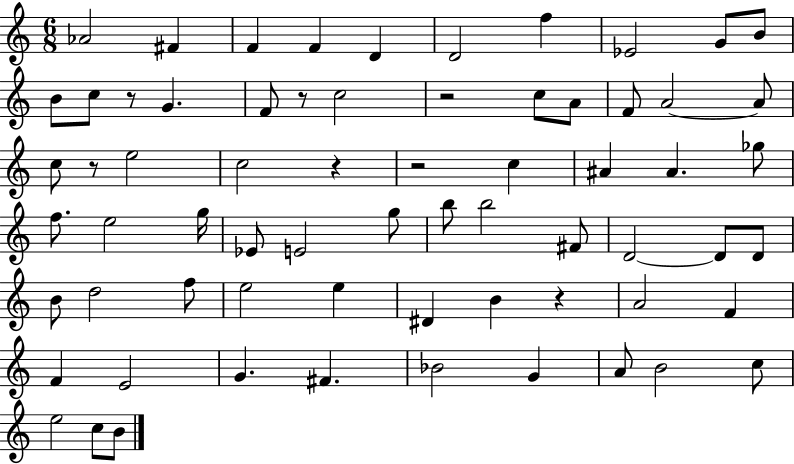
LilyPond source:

{
  \clef treble
  \numericTimeSignature
  \time 6/8
  \key c \major
  aes'2 fis'4 | f'4 f'4 d'4 | d'2 f''4 | ees'2 g'8 b'8 | \break b'8 c''8 r8 g'4. | f'8 r8 c''2 | r2 c''8 a'8 | f'8 a'2~ a'8 | \break c''8 r8 e''2 | c''2 r4 | r2 c''4 | ais'4 ais'4. ges''8 | \break f''8. e''2 g''16 | ees'8 e'2 g''8 | b''8 b''2 fis'8 | d'2~ d'8 d'8 | \break b'8 d''2 f''8 | e''2 e''4 | dis'4 b'4 r4 | a'2 f'4 | \break f'4 e'2 | g'4. fis'4. | bes'2 g'4 | a'8 b'2 c''8 | \break e''2 c''8 b'8 | \bar "|."
}